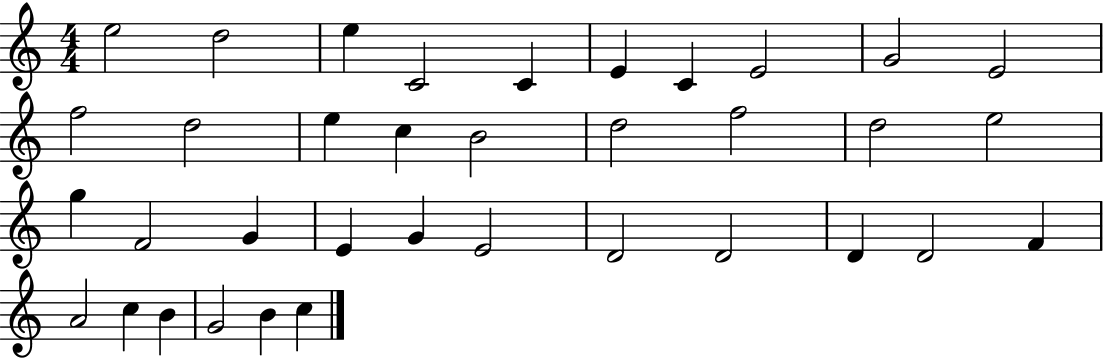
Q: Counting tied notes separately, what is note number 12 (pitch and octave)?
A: D5